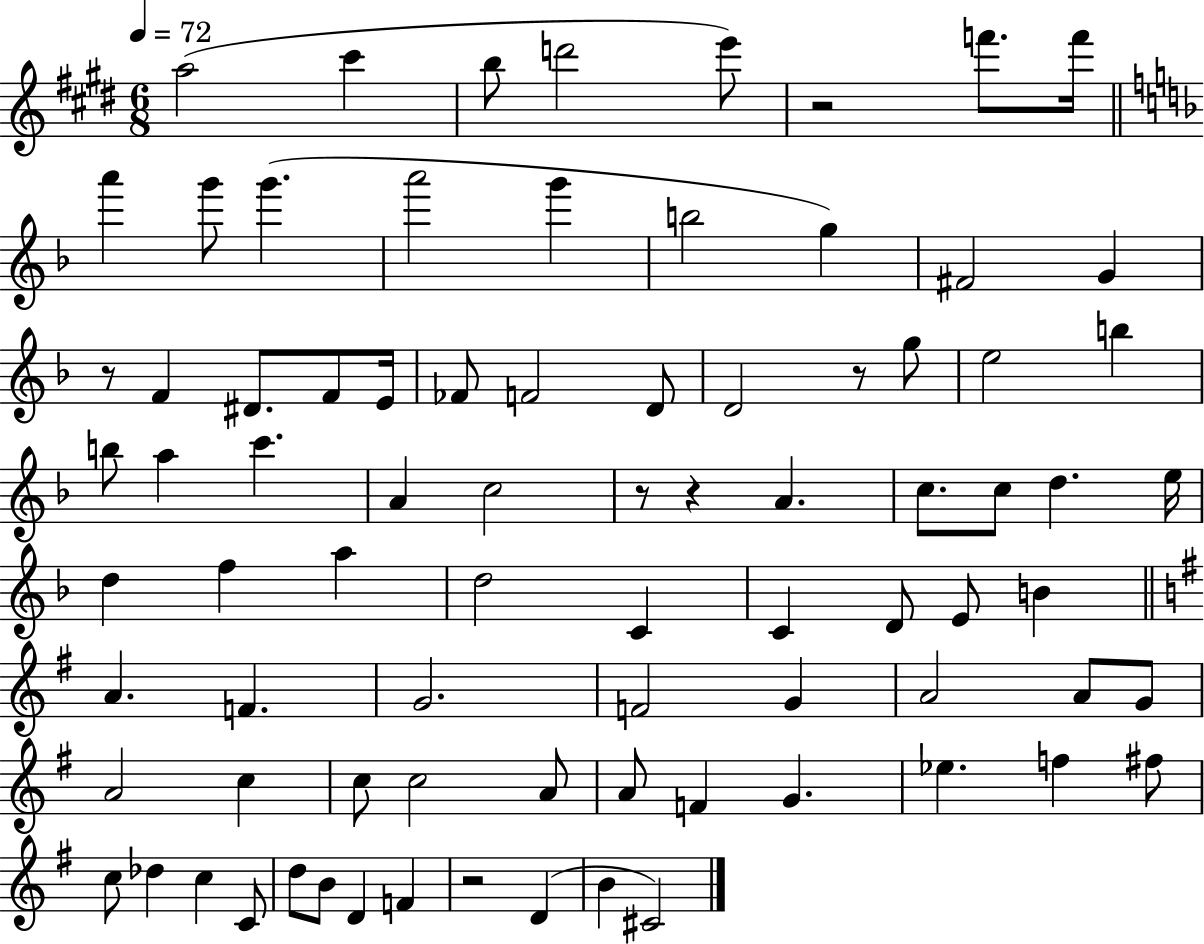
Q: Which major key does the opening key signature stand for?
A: E major